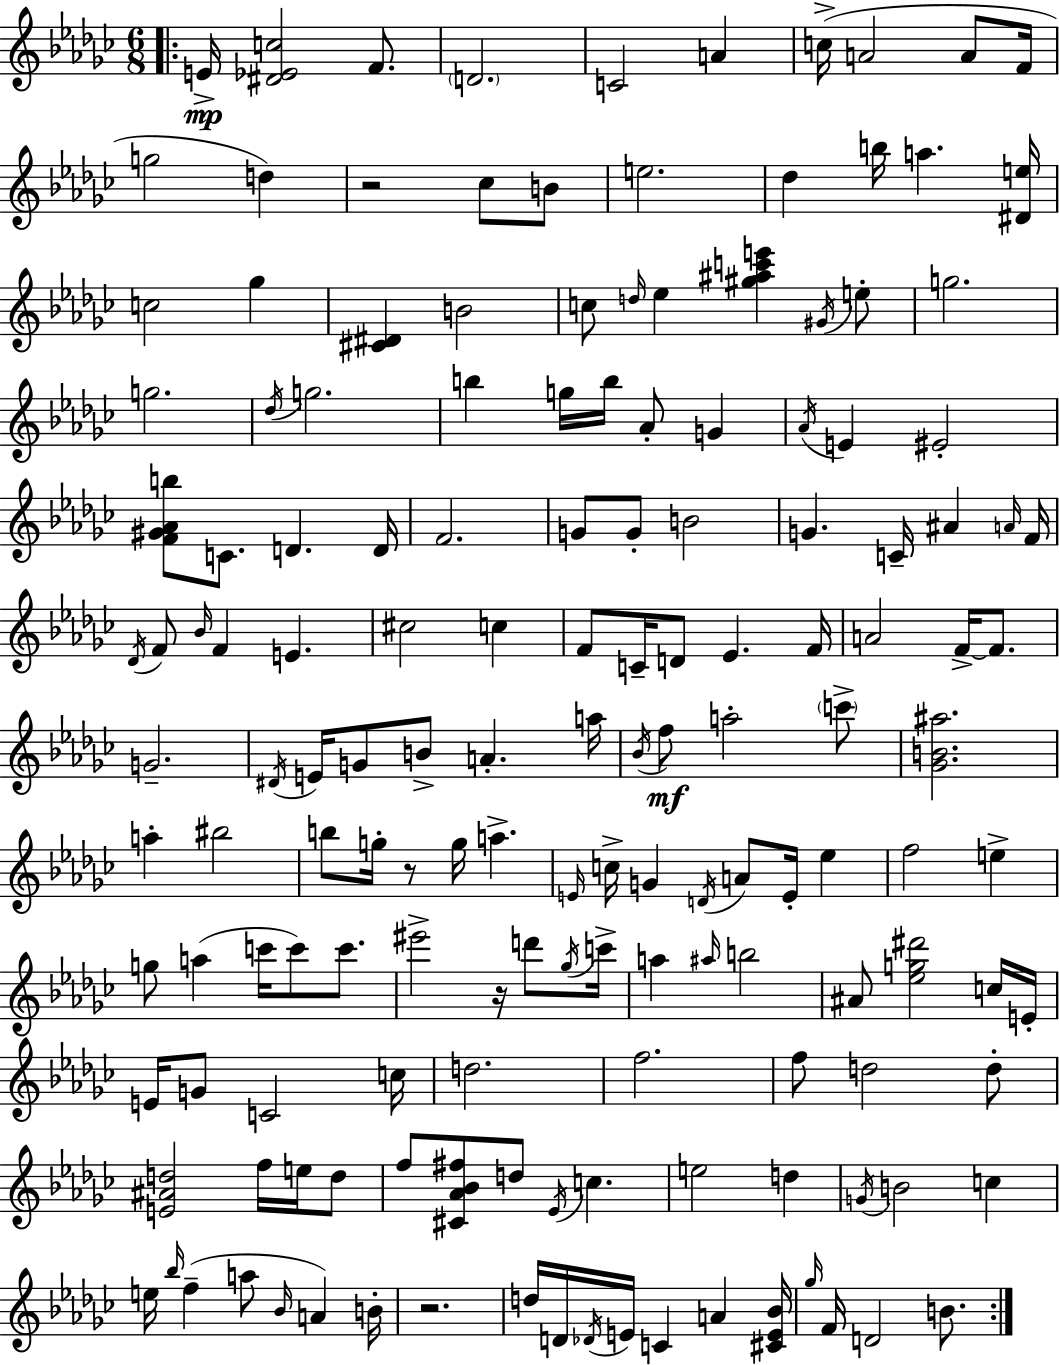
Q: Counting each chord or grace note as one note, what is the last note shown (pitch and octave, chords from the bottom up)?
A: B4